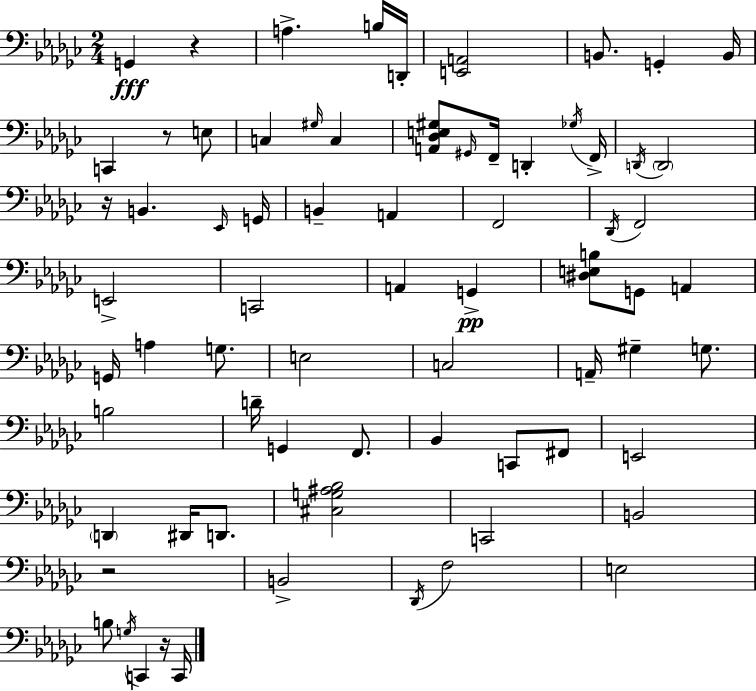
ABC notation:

X:1
T:
M:2/4
L:1/8
K:Ebm clef=bass
!fff!=G,,2 z2 | !accent!=A,3 =B,/2 .=D,,/2 | [=E,,=A,,]4 | =B,,3/2 .=G,,2 =B,,/2 |
=C,,2 z =E, | =C,2 {^G,/2} =C,2 | [=A,,D,=E,^G,] {^G,,/2} !tenuto!F,,/2 .=D,,2 {/_G,/2} !accent!F,,/2 | {/=D,,/2} =D,,4 |
z/2 =B,,3 {E,,/2} =G,,/2 | !tenuto!=B,,2 =A,,2 | F,,4 | {/D,,/2} F,,4 |
!accent!=E,,4 | =C,,4 | =A,,2 !pp!!accent!=G,,2 | [^D,=E,=B,] =G,, =A,,2 |
=G,,/2 =A,2 =G,3/2 | =E,4 | =C,4 | !tenuto!=A,,/2 !tenuto!^G,2 =G,3/2 |
=B,4 | !tenuto!=D/2 =G,,2 F,,3/2 | B,,2 =C,, ^F,, | =E,,4 |
=D,,2 ^D,,/2 =D,,3/2 | [^C,=G,^A,B,]4 | =C,,4 | =B,,4 |
z4 | !accent!=B,,4 | {/D,,/2} F,4 | =E,4 |
=B, {/=G,/2} =C,,2 z/2 =C,,/2 |]